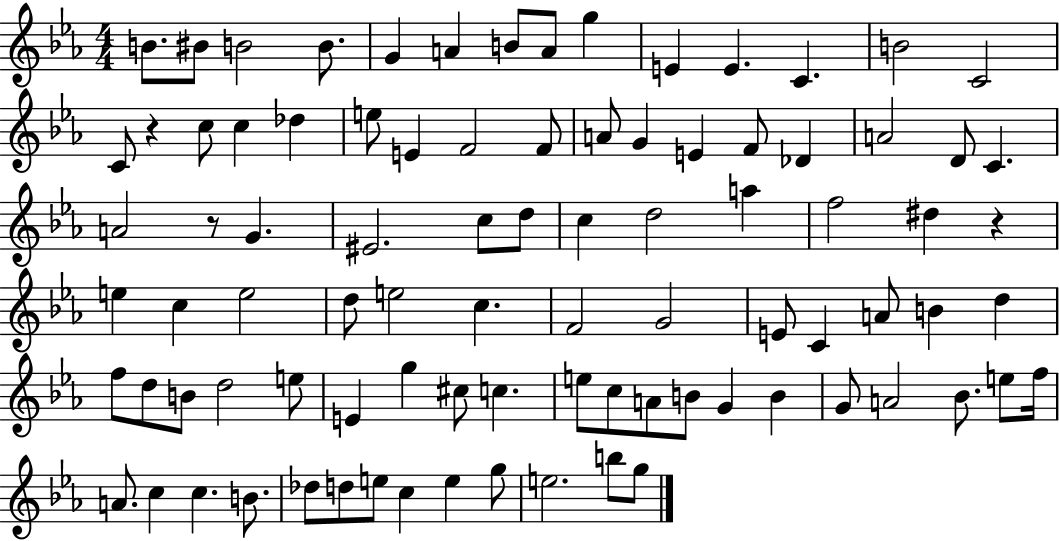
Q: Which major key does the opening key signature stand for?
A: Eb major